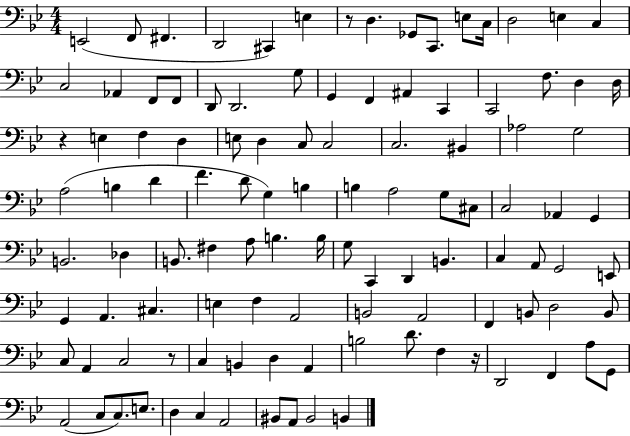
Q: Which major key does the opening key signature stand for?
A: Bb major